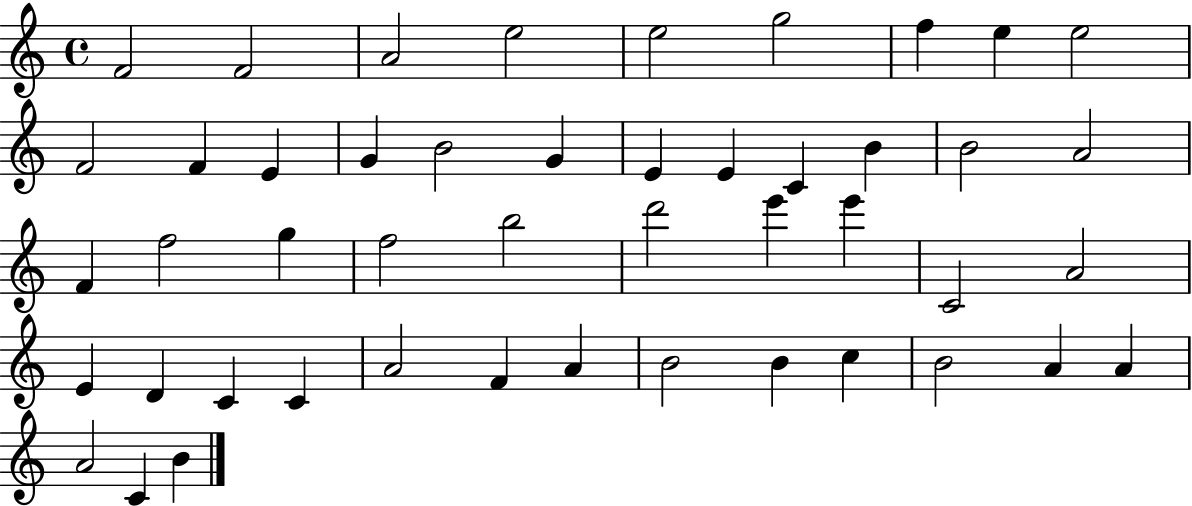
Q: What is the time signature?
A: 4/4